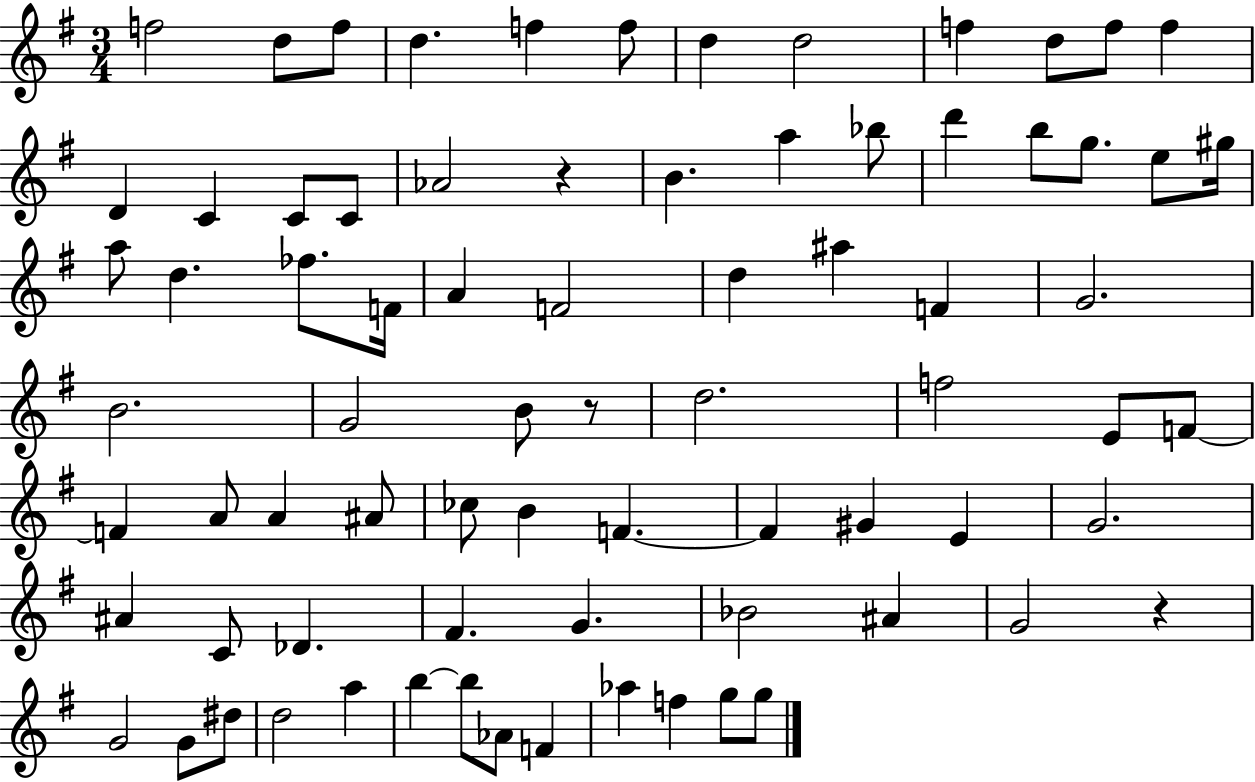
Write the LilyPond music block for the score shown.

{
  \clef treble
  \numericTimeSignature
  \time 3/4
  \key g \major
  f''2 d''8 f''8 | d''4. f''4 f''8 | d''4 d''2 | f''4 d''8 f''8 f''4 | \break d'4 c'4 c'8 c'8 | aes'2 r4 | b'4. a''4 bes''8 | d'''4 b''8 g''8. e''8 gis''16 | \break a''8 d''4. fes''8. f'16 | a'4 f'2 | d''4 ais''4 f'4 | g'2. | \break b'2. | g'2 b'8 r8 | d''2. | f''2 e'8 f'8~ | \break f'4 a'8 a'4 ais'8 | ces''8 b'4 f'4.~ | f'4 gis'4 e'4 | g'2. | \break ais'4 c'8 des'4. | fis'4. g'4. | bes'2 ais'4 | g'2 r4 | \break g'2 g'8 dis''8 | d''2 a''4 | b''4~ b''8 aes'8 f'4 | aes''4 f''4 g''8 g''8 | \break \bar "|."
}